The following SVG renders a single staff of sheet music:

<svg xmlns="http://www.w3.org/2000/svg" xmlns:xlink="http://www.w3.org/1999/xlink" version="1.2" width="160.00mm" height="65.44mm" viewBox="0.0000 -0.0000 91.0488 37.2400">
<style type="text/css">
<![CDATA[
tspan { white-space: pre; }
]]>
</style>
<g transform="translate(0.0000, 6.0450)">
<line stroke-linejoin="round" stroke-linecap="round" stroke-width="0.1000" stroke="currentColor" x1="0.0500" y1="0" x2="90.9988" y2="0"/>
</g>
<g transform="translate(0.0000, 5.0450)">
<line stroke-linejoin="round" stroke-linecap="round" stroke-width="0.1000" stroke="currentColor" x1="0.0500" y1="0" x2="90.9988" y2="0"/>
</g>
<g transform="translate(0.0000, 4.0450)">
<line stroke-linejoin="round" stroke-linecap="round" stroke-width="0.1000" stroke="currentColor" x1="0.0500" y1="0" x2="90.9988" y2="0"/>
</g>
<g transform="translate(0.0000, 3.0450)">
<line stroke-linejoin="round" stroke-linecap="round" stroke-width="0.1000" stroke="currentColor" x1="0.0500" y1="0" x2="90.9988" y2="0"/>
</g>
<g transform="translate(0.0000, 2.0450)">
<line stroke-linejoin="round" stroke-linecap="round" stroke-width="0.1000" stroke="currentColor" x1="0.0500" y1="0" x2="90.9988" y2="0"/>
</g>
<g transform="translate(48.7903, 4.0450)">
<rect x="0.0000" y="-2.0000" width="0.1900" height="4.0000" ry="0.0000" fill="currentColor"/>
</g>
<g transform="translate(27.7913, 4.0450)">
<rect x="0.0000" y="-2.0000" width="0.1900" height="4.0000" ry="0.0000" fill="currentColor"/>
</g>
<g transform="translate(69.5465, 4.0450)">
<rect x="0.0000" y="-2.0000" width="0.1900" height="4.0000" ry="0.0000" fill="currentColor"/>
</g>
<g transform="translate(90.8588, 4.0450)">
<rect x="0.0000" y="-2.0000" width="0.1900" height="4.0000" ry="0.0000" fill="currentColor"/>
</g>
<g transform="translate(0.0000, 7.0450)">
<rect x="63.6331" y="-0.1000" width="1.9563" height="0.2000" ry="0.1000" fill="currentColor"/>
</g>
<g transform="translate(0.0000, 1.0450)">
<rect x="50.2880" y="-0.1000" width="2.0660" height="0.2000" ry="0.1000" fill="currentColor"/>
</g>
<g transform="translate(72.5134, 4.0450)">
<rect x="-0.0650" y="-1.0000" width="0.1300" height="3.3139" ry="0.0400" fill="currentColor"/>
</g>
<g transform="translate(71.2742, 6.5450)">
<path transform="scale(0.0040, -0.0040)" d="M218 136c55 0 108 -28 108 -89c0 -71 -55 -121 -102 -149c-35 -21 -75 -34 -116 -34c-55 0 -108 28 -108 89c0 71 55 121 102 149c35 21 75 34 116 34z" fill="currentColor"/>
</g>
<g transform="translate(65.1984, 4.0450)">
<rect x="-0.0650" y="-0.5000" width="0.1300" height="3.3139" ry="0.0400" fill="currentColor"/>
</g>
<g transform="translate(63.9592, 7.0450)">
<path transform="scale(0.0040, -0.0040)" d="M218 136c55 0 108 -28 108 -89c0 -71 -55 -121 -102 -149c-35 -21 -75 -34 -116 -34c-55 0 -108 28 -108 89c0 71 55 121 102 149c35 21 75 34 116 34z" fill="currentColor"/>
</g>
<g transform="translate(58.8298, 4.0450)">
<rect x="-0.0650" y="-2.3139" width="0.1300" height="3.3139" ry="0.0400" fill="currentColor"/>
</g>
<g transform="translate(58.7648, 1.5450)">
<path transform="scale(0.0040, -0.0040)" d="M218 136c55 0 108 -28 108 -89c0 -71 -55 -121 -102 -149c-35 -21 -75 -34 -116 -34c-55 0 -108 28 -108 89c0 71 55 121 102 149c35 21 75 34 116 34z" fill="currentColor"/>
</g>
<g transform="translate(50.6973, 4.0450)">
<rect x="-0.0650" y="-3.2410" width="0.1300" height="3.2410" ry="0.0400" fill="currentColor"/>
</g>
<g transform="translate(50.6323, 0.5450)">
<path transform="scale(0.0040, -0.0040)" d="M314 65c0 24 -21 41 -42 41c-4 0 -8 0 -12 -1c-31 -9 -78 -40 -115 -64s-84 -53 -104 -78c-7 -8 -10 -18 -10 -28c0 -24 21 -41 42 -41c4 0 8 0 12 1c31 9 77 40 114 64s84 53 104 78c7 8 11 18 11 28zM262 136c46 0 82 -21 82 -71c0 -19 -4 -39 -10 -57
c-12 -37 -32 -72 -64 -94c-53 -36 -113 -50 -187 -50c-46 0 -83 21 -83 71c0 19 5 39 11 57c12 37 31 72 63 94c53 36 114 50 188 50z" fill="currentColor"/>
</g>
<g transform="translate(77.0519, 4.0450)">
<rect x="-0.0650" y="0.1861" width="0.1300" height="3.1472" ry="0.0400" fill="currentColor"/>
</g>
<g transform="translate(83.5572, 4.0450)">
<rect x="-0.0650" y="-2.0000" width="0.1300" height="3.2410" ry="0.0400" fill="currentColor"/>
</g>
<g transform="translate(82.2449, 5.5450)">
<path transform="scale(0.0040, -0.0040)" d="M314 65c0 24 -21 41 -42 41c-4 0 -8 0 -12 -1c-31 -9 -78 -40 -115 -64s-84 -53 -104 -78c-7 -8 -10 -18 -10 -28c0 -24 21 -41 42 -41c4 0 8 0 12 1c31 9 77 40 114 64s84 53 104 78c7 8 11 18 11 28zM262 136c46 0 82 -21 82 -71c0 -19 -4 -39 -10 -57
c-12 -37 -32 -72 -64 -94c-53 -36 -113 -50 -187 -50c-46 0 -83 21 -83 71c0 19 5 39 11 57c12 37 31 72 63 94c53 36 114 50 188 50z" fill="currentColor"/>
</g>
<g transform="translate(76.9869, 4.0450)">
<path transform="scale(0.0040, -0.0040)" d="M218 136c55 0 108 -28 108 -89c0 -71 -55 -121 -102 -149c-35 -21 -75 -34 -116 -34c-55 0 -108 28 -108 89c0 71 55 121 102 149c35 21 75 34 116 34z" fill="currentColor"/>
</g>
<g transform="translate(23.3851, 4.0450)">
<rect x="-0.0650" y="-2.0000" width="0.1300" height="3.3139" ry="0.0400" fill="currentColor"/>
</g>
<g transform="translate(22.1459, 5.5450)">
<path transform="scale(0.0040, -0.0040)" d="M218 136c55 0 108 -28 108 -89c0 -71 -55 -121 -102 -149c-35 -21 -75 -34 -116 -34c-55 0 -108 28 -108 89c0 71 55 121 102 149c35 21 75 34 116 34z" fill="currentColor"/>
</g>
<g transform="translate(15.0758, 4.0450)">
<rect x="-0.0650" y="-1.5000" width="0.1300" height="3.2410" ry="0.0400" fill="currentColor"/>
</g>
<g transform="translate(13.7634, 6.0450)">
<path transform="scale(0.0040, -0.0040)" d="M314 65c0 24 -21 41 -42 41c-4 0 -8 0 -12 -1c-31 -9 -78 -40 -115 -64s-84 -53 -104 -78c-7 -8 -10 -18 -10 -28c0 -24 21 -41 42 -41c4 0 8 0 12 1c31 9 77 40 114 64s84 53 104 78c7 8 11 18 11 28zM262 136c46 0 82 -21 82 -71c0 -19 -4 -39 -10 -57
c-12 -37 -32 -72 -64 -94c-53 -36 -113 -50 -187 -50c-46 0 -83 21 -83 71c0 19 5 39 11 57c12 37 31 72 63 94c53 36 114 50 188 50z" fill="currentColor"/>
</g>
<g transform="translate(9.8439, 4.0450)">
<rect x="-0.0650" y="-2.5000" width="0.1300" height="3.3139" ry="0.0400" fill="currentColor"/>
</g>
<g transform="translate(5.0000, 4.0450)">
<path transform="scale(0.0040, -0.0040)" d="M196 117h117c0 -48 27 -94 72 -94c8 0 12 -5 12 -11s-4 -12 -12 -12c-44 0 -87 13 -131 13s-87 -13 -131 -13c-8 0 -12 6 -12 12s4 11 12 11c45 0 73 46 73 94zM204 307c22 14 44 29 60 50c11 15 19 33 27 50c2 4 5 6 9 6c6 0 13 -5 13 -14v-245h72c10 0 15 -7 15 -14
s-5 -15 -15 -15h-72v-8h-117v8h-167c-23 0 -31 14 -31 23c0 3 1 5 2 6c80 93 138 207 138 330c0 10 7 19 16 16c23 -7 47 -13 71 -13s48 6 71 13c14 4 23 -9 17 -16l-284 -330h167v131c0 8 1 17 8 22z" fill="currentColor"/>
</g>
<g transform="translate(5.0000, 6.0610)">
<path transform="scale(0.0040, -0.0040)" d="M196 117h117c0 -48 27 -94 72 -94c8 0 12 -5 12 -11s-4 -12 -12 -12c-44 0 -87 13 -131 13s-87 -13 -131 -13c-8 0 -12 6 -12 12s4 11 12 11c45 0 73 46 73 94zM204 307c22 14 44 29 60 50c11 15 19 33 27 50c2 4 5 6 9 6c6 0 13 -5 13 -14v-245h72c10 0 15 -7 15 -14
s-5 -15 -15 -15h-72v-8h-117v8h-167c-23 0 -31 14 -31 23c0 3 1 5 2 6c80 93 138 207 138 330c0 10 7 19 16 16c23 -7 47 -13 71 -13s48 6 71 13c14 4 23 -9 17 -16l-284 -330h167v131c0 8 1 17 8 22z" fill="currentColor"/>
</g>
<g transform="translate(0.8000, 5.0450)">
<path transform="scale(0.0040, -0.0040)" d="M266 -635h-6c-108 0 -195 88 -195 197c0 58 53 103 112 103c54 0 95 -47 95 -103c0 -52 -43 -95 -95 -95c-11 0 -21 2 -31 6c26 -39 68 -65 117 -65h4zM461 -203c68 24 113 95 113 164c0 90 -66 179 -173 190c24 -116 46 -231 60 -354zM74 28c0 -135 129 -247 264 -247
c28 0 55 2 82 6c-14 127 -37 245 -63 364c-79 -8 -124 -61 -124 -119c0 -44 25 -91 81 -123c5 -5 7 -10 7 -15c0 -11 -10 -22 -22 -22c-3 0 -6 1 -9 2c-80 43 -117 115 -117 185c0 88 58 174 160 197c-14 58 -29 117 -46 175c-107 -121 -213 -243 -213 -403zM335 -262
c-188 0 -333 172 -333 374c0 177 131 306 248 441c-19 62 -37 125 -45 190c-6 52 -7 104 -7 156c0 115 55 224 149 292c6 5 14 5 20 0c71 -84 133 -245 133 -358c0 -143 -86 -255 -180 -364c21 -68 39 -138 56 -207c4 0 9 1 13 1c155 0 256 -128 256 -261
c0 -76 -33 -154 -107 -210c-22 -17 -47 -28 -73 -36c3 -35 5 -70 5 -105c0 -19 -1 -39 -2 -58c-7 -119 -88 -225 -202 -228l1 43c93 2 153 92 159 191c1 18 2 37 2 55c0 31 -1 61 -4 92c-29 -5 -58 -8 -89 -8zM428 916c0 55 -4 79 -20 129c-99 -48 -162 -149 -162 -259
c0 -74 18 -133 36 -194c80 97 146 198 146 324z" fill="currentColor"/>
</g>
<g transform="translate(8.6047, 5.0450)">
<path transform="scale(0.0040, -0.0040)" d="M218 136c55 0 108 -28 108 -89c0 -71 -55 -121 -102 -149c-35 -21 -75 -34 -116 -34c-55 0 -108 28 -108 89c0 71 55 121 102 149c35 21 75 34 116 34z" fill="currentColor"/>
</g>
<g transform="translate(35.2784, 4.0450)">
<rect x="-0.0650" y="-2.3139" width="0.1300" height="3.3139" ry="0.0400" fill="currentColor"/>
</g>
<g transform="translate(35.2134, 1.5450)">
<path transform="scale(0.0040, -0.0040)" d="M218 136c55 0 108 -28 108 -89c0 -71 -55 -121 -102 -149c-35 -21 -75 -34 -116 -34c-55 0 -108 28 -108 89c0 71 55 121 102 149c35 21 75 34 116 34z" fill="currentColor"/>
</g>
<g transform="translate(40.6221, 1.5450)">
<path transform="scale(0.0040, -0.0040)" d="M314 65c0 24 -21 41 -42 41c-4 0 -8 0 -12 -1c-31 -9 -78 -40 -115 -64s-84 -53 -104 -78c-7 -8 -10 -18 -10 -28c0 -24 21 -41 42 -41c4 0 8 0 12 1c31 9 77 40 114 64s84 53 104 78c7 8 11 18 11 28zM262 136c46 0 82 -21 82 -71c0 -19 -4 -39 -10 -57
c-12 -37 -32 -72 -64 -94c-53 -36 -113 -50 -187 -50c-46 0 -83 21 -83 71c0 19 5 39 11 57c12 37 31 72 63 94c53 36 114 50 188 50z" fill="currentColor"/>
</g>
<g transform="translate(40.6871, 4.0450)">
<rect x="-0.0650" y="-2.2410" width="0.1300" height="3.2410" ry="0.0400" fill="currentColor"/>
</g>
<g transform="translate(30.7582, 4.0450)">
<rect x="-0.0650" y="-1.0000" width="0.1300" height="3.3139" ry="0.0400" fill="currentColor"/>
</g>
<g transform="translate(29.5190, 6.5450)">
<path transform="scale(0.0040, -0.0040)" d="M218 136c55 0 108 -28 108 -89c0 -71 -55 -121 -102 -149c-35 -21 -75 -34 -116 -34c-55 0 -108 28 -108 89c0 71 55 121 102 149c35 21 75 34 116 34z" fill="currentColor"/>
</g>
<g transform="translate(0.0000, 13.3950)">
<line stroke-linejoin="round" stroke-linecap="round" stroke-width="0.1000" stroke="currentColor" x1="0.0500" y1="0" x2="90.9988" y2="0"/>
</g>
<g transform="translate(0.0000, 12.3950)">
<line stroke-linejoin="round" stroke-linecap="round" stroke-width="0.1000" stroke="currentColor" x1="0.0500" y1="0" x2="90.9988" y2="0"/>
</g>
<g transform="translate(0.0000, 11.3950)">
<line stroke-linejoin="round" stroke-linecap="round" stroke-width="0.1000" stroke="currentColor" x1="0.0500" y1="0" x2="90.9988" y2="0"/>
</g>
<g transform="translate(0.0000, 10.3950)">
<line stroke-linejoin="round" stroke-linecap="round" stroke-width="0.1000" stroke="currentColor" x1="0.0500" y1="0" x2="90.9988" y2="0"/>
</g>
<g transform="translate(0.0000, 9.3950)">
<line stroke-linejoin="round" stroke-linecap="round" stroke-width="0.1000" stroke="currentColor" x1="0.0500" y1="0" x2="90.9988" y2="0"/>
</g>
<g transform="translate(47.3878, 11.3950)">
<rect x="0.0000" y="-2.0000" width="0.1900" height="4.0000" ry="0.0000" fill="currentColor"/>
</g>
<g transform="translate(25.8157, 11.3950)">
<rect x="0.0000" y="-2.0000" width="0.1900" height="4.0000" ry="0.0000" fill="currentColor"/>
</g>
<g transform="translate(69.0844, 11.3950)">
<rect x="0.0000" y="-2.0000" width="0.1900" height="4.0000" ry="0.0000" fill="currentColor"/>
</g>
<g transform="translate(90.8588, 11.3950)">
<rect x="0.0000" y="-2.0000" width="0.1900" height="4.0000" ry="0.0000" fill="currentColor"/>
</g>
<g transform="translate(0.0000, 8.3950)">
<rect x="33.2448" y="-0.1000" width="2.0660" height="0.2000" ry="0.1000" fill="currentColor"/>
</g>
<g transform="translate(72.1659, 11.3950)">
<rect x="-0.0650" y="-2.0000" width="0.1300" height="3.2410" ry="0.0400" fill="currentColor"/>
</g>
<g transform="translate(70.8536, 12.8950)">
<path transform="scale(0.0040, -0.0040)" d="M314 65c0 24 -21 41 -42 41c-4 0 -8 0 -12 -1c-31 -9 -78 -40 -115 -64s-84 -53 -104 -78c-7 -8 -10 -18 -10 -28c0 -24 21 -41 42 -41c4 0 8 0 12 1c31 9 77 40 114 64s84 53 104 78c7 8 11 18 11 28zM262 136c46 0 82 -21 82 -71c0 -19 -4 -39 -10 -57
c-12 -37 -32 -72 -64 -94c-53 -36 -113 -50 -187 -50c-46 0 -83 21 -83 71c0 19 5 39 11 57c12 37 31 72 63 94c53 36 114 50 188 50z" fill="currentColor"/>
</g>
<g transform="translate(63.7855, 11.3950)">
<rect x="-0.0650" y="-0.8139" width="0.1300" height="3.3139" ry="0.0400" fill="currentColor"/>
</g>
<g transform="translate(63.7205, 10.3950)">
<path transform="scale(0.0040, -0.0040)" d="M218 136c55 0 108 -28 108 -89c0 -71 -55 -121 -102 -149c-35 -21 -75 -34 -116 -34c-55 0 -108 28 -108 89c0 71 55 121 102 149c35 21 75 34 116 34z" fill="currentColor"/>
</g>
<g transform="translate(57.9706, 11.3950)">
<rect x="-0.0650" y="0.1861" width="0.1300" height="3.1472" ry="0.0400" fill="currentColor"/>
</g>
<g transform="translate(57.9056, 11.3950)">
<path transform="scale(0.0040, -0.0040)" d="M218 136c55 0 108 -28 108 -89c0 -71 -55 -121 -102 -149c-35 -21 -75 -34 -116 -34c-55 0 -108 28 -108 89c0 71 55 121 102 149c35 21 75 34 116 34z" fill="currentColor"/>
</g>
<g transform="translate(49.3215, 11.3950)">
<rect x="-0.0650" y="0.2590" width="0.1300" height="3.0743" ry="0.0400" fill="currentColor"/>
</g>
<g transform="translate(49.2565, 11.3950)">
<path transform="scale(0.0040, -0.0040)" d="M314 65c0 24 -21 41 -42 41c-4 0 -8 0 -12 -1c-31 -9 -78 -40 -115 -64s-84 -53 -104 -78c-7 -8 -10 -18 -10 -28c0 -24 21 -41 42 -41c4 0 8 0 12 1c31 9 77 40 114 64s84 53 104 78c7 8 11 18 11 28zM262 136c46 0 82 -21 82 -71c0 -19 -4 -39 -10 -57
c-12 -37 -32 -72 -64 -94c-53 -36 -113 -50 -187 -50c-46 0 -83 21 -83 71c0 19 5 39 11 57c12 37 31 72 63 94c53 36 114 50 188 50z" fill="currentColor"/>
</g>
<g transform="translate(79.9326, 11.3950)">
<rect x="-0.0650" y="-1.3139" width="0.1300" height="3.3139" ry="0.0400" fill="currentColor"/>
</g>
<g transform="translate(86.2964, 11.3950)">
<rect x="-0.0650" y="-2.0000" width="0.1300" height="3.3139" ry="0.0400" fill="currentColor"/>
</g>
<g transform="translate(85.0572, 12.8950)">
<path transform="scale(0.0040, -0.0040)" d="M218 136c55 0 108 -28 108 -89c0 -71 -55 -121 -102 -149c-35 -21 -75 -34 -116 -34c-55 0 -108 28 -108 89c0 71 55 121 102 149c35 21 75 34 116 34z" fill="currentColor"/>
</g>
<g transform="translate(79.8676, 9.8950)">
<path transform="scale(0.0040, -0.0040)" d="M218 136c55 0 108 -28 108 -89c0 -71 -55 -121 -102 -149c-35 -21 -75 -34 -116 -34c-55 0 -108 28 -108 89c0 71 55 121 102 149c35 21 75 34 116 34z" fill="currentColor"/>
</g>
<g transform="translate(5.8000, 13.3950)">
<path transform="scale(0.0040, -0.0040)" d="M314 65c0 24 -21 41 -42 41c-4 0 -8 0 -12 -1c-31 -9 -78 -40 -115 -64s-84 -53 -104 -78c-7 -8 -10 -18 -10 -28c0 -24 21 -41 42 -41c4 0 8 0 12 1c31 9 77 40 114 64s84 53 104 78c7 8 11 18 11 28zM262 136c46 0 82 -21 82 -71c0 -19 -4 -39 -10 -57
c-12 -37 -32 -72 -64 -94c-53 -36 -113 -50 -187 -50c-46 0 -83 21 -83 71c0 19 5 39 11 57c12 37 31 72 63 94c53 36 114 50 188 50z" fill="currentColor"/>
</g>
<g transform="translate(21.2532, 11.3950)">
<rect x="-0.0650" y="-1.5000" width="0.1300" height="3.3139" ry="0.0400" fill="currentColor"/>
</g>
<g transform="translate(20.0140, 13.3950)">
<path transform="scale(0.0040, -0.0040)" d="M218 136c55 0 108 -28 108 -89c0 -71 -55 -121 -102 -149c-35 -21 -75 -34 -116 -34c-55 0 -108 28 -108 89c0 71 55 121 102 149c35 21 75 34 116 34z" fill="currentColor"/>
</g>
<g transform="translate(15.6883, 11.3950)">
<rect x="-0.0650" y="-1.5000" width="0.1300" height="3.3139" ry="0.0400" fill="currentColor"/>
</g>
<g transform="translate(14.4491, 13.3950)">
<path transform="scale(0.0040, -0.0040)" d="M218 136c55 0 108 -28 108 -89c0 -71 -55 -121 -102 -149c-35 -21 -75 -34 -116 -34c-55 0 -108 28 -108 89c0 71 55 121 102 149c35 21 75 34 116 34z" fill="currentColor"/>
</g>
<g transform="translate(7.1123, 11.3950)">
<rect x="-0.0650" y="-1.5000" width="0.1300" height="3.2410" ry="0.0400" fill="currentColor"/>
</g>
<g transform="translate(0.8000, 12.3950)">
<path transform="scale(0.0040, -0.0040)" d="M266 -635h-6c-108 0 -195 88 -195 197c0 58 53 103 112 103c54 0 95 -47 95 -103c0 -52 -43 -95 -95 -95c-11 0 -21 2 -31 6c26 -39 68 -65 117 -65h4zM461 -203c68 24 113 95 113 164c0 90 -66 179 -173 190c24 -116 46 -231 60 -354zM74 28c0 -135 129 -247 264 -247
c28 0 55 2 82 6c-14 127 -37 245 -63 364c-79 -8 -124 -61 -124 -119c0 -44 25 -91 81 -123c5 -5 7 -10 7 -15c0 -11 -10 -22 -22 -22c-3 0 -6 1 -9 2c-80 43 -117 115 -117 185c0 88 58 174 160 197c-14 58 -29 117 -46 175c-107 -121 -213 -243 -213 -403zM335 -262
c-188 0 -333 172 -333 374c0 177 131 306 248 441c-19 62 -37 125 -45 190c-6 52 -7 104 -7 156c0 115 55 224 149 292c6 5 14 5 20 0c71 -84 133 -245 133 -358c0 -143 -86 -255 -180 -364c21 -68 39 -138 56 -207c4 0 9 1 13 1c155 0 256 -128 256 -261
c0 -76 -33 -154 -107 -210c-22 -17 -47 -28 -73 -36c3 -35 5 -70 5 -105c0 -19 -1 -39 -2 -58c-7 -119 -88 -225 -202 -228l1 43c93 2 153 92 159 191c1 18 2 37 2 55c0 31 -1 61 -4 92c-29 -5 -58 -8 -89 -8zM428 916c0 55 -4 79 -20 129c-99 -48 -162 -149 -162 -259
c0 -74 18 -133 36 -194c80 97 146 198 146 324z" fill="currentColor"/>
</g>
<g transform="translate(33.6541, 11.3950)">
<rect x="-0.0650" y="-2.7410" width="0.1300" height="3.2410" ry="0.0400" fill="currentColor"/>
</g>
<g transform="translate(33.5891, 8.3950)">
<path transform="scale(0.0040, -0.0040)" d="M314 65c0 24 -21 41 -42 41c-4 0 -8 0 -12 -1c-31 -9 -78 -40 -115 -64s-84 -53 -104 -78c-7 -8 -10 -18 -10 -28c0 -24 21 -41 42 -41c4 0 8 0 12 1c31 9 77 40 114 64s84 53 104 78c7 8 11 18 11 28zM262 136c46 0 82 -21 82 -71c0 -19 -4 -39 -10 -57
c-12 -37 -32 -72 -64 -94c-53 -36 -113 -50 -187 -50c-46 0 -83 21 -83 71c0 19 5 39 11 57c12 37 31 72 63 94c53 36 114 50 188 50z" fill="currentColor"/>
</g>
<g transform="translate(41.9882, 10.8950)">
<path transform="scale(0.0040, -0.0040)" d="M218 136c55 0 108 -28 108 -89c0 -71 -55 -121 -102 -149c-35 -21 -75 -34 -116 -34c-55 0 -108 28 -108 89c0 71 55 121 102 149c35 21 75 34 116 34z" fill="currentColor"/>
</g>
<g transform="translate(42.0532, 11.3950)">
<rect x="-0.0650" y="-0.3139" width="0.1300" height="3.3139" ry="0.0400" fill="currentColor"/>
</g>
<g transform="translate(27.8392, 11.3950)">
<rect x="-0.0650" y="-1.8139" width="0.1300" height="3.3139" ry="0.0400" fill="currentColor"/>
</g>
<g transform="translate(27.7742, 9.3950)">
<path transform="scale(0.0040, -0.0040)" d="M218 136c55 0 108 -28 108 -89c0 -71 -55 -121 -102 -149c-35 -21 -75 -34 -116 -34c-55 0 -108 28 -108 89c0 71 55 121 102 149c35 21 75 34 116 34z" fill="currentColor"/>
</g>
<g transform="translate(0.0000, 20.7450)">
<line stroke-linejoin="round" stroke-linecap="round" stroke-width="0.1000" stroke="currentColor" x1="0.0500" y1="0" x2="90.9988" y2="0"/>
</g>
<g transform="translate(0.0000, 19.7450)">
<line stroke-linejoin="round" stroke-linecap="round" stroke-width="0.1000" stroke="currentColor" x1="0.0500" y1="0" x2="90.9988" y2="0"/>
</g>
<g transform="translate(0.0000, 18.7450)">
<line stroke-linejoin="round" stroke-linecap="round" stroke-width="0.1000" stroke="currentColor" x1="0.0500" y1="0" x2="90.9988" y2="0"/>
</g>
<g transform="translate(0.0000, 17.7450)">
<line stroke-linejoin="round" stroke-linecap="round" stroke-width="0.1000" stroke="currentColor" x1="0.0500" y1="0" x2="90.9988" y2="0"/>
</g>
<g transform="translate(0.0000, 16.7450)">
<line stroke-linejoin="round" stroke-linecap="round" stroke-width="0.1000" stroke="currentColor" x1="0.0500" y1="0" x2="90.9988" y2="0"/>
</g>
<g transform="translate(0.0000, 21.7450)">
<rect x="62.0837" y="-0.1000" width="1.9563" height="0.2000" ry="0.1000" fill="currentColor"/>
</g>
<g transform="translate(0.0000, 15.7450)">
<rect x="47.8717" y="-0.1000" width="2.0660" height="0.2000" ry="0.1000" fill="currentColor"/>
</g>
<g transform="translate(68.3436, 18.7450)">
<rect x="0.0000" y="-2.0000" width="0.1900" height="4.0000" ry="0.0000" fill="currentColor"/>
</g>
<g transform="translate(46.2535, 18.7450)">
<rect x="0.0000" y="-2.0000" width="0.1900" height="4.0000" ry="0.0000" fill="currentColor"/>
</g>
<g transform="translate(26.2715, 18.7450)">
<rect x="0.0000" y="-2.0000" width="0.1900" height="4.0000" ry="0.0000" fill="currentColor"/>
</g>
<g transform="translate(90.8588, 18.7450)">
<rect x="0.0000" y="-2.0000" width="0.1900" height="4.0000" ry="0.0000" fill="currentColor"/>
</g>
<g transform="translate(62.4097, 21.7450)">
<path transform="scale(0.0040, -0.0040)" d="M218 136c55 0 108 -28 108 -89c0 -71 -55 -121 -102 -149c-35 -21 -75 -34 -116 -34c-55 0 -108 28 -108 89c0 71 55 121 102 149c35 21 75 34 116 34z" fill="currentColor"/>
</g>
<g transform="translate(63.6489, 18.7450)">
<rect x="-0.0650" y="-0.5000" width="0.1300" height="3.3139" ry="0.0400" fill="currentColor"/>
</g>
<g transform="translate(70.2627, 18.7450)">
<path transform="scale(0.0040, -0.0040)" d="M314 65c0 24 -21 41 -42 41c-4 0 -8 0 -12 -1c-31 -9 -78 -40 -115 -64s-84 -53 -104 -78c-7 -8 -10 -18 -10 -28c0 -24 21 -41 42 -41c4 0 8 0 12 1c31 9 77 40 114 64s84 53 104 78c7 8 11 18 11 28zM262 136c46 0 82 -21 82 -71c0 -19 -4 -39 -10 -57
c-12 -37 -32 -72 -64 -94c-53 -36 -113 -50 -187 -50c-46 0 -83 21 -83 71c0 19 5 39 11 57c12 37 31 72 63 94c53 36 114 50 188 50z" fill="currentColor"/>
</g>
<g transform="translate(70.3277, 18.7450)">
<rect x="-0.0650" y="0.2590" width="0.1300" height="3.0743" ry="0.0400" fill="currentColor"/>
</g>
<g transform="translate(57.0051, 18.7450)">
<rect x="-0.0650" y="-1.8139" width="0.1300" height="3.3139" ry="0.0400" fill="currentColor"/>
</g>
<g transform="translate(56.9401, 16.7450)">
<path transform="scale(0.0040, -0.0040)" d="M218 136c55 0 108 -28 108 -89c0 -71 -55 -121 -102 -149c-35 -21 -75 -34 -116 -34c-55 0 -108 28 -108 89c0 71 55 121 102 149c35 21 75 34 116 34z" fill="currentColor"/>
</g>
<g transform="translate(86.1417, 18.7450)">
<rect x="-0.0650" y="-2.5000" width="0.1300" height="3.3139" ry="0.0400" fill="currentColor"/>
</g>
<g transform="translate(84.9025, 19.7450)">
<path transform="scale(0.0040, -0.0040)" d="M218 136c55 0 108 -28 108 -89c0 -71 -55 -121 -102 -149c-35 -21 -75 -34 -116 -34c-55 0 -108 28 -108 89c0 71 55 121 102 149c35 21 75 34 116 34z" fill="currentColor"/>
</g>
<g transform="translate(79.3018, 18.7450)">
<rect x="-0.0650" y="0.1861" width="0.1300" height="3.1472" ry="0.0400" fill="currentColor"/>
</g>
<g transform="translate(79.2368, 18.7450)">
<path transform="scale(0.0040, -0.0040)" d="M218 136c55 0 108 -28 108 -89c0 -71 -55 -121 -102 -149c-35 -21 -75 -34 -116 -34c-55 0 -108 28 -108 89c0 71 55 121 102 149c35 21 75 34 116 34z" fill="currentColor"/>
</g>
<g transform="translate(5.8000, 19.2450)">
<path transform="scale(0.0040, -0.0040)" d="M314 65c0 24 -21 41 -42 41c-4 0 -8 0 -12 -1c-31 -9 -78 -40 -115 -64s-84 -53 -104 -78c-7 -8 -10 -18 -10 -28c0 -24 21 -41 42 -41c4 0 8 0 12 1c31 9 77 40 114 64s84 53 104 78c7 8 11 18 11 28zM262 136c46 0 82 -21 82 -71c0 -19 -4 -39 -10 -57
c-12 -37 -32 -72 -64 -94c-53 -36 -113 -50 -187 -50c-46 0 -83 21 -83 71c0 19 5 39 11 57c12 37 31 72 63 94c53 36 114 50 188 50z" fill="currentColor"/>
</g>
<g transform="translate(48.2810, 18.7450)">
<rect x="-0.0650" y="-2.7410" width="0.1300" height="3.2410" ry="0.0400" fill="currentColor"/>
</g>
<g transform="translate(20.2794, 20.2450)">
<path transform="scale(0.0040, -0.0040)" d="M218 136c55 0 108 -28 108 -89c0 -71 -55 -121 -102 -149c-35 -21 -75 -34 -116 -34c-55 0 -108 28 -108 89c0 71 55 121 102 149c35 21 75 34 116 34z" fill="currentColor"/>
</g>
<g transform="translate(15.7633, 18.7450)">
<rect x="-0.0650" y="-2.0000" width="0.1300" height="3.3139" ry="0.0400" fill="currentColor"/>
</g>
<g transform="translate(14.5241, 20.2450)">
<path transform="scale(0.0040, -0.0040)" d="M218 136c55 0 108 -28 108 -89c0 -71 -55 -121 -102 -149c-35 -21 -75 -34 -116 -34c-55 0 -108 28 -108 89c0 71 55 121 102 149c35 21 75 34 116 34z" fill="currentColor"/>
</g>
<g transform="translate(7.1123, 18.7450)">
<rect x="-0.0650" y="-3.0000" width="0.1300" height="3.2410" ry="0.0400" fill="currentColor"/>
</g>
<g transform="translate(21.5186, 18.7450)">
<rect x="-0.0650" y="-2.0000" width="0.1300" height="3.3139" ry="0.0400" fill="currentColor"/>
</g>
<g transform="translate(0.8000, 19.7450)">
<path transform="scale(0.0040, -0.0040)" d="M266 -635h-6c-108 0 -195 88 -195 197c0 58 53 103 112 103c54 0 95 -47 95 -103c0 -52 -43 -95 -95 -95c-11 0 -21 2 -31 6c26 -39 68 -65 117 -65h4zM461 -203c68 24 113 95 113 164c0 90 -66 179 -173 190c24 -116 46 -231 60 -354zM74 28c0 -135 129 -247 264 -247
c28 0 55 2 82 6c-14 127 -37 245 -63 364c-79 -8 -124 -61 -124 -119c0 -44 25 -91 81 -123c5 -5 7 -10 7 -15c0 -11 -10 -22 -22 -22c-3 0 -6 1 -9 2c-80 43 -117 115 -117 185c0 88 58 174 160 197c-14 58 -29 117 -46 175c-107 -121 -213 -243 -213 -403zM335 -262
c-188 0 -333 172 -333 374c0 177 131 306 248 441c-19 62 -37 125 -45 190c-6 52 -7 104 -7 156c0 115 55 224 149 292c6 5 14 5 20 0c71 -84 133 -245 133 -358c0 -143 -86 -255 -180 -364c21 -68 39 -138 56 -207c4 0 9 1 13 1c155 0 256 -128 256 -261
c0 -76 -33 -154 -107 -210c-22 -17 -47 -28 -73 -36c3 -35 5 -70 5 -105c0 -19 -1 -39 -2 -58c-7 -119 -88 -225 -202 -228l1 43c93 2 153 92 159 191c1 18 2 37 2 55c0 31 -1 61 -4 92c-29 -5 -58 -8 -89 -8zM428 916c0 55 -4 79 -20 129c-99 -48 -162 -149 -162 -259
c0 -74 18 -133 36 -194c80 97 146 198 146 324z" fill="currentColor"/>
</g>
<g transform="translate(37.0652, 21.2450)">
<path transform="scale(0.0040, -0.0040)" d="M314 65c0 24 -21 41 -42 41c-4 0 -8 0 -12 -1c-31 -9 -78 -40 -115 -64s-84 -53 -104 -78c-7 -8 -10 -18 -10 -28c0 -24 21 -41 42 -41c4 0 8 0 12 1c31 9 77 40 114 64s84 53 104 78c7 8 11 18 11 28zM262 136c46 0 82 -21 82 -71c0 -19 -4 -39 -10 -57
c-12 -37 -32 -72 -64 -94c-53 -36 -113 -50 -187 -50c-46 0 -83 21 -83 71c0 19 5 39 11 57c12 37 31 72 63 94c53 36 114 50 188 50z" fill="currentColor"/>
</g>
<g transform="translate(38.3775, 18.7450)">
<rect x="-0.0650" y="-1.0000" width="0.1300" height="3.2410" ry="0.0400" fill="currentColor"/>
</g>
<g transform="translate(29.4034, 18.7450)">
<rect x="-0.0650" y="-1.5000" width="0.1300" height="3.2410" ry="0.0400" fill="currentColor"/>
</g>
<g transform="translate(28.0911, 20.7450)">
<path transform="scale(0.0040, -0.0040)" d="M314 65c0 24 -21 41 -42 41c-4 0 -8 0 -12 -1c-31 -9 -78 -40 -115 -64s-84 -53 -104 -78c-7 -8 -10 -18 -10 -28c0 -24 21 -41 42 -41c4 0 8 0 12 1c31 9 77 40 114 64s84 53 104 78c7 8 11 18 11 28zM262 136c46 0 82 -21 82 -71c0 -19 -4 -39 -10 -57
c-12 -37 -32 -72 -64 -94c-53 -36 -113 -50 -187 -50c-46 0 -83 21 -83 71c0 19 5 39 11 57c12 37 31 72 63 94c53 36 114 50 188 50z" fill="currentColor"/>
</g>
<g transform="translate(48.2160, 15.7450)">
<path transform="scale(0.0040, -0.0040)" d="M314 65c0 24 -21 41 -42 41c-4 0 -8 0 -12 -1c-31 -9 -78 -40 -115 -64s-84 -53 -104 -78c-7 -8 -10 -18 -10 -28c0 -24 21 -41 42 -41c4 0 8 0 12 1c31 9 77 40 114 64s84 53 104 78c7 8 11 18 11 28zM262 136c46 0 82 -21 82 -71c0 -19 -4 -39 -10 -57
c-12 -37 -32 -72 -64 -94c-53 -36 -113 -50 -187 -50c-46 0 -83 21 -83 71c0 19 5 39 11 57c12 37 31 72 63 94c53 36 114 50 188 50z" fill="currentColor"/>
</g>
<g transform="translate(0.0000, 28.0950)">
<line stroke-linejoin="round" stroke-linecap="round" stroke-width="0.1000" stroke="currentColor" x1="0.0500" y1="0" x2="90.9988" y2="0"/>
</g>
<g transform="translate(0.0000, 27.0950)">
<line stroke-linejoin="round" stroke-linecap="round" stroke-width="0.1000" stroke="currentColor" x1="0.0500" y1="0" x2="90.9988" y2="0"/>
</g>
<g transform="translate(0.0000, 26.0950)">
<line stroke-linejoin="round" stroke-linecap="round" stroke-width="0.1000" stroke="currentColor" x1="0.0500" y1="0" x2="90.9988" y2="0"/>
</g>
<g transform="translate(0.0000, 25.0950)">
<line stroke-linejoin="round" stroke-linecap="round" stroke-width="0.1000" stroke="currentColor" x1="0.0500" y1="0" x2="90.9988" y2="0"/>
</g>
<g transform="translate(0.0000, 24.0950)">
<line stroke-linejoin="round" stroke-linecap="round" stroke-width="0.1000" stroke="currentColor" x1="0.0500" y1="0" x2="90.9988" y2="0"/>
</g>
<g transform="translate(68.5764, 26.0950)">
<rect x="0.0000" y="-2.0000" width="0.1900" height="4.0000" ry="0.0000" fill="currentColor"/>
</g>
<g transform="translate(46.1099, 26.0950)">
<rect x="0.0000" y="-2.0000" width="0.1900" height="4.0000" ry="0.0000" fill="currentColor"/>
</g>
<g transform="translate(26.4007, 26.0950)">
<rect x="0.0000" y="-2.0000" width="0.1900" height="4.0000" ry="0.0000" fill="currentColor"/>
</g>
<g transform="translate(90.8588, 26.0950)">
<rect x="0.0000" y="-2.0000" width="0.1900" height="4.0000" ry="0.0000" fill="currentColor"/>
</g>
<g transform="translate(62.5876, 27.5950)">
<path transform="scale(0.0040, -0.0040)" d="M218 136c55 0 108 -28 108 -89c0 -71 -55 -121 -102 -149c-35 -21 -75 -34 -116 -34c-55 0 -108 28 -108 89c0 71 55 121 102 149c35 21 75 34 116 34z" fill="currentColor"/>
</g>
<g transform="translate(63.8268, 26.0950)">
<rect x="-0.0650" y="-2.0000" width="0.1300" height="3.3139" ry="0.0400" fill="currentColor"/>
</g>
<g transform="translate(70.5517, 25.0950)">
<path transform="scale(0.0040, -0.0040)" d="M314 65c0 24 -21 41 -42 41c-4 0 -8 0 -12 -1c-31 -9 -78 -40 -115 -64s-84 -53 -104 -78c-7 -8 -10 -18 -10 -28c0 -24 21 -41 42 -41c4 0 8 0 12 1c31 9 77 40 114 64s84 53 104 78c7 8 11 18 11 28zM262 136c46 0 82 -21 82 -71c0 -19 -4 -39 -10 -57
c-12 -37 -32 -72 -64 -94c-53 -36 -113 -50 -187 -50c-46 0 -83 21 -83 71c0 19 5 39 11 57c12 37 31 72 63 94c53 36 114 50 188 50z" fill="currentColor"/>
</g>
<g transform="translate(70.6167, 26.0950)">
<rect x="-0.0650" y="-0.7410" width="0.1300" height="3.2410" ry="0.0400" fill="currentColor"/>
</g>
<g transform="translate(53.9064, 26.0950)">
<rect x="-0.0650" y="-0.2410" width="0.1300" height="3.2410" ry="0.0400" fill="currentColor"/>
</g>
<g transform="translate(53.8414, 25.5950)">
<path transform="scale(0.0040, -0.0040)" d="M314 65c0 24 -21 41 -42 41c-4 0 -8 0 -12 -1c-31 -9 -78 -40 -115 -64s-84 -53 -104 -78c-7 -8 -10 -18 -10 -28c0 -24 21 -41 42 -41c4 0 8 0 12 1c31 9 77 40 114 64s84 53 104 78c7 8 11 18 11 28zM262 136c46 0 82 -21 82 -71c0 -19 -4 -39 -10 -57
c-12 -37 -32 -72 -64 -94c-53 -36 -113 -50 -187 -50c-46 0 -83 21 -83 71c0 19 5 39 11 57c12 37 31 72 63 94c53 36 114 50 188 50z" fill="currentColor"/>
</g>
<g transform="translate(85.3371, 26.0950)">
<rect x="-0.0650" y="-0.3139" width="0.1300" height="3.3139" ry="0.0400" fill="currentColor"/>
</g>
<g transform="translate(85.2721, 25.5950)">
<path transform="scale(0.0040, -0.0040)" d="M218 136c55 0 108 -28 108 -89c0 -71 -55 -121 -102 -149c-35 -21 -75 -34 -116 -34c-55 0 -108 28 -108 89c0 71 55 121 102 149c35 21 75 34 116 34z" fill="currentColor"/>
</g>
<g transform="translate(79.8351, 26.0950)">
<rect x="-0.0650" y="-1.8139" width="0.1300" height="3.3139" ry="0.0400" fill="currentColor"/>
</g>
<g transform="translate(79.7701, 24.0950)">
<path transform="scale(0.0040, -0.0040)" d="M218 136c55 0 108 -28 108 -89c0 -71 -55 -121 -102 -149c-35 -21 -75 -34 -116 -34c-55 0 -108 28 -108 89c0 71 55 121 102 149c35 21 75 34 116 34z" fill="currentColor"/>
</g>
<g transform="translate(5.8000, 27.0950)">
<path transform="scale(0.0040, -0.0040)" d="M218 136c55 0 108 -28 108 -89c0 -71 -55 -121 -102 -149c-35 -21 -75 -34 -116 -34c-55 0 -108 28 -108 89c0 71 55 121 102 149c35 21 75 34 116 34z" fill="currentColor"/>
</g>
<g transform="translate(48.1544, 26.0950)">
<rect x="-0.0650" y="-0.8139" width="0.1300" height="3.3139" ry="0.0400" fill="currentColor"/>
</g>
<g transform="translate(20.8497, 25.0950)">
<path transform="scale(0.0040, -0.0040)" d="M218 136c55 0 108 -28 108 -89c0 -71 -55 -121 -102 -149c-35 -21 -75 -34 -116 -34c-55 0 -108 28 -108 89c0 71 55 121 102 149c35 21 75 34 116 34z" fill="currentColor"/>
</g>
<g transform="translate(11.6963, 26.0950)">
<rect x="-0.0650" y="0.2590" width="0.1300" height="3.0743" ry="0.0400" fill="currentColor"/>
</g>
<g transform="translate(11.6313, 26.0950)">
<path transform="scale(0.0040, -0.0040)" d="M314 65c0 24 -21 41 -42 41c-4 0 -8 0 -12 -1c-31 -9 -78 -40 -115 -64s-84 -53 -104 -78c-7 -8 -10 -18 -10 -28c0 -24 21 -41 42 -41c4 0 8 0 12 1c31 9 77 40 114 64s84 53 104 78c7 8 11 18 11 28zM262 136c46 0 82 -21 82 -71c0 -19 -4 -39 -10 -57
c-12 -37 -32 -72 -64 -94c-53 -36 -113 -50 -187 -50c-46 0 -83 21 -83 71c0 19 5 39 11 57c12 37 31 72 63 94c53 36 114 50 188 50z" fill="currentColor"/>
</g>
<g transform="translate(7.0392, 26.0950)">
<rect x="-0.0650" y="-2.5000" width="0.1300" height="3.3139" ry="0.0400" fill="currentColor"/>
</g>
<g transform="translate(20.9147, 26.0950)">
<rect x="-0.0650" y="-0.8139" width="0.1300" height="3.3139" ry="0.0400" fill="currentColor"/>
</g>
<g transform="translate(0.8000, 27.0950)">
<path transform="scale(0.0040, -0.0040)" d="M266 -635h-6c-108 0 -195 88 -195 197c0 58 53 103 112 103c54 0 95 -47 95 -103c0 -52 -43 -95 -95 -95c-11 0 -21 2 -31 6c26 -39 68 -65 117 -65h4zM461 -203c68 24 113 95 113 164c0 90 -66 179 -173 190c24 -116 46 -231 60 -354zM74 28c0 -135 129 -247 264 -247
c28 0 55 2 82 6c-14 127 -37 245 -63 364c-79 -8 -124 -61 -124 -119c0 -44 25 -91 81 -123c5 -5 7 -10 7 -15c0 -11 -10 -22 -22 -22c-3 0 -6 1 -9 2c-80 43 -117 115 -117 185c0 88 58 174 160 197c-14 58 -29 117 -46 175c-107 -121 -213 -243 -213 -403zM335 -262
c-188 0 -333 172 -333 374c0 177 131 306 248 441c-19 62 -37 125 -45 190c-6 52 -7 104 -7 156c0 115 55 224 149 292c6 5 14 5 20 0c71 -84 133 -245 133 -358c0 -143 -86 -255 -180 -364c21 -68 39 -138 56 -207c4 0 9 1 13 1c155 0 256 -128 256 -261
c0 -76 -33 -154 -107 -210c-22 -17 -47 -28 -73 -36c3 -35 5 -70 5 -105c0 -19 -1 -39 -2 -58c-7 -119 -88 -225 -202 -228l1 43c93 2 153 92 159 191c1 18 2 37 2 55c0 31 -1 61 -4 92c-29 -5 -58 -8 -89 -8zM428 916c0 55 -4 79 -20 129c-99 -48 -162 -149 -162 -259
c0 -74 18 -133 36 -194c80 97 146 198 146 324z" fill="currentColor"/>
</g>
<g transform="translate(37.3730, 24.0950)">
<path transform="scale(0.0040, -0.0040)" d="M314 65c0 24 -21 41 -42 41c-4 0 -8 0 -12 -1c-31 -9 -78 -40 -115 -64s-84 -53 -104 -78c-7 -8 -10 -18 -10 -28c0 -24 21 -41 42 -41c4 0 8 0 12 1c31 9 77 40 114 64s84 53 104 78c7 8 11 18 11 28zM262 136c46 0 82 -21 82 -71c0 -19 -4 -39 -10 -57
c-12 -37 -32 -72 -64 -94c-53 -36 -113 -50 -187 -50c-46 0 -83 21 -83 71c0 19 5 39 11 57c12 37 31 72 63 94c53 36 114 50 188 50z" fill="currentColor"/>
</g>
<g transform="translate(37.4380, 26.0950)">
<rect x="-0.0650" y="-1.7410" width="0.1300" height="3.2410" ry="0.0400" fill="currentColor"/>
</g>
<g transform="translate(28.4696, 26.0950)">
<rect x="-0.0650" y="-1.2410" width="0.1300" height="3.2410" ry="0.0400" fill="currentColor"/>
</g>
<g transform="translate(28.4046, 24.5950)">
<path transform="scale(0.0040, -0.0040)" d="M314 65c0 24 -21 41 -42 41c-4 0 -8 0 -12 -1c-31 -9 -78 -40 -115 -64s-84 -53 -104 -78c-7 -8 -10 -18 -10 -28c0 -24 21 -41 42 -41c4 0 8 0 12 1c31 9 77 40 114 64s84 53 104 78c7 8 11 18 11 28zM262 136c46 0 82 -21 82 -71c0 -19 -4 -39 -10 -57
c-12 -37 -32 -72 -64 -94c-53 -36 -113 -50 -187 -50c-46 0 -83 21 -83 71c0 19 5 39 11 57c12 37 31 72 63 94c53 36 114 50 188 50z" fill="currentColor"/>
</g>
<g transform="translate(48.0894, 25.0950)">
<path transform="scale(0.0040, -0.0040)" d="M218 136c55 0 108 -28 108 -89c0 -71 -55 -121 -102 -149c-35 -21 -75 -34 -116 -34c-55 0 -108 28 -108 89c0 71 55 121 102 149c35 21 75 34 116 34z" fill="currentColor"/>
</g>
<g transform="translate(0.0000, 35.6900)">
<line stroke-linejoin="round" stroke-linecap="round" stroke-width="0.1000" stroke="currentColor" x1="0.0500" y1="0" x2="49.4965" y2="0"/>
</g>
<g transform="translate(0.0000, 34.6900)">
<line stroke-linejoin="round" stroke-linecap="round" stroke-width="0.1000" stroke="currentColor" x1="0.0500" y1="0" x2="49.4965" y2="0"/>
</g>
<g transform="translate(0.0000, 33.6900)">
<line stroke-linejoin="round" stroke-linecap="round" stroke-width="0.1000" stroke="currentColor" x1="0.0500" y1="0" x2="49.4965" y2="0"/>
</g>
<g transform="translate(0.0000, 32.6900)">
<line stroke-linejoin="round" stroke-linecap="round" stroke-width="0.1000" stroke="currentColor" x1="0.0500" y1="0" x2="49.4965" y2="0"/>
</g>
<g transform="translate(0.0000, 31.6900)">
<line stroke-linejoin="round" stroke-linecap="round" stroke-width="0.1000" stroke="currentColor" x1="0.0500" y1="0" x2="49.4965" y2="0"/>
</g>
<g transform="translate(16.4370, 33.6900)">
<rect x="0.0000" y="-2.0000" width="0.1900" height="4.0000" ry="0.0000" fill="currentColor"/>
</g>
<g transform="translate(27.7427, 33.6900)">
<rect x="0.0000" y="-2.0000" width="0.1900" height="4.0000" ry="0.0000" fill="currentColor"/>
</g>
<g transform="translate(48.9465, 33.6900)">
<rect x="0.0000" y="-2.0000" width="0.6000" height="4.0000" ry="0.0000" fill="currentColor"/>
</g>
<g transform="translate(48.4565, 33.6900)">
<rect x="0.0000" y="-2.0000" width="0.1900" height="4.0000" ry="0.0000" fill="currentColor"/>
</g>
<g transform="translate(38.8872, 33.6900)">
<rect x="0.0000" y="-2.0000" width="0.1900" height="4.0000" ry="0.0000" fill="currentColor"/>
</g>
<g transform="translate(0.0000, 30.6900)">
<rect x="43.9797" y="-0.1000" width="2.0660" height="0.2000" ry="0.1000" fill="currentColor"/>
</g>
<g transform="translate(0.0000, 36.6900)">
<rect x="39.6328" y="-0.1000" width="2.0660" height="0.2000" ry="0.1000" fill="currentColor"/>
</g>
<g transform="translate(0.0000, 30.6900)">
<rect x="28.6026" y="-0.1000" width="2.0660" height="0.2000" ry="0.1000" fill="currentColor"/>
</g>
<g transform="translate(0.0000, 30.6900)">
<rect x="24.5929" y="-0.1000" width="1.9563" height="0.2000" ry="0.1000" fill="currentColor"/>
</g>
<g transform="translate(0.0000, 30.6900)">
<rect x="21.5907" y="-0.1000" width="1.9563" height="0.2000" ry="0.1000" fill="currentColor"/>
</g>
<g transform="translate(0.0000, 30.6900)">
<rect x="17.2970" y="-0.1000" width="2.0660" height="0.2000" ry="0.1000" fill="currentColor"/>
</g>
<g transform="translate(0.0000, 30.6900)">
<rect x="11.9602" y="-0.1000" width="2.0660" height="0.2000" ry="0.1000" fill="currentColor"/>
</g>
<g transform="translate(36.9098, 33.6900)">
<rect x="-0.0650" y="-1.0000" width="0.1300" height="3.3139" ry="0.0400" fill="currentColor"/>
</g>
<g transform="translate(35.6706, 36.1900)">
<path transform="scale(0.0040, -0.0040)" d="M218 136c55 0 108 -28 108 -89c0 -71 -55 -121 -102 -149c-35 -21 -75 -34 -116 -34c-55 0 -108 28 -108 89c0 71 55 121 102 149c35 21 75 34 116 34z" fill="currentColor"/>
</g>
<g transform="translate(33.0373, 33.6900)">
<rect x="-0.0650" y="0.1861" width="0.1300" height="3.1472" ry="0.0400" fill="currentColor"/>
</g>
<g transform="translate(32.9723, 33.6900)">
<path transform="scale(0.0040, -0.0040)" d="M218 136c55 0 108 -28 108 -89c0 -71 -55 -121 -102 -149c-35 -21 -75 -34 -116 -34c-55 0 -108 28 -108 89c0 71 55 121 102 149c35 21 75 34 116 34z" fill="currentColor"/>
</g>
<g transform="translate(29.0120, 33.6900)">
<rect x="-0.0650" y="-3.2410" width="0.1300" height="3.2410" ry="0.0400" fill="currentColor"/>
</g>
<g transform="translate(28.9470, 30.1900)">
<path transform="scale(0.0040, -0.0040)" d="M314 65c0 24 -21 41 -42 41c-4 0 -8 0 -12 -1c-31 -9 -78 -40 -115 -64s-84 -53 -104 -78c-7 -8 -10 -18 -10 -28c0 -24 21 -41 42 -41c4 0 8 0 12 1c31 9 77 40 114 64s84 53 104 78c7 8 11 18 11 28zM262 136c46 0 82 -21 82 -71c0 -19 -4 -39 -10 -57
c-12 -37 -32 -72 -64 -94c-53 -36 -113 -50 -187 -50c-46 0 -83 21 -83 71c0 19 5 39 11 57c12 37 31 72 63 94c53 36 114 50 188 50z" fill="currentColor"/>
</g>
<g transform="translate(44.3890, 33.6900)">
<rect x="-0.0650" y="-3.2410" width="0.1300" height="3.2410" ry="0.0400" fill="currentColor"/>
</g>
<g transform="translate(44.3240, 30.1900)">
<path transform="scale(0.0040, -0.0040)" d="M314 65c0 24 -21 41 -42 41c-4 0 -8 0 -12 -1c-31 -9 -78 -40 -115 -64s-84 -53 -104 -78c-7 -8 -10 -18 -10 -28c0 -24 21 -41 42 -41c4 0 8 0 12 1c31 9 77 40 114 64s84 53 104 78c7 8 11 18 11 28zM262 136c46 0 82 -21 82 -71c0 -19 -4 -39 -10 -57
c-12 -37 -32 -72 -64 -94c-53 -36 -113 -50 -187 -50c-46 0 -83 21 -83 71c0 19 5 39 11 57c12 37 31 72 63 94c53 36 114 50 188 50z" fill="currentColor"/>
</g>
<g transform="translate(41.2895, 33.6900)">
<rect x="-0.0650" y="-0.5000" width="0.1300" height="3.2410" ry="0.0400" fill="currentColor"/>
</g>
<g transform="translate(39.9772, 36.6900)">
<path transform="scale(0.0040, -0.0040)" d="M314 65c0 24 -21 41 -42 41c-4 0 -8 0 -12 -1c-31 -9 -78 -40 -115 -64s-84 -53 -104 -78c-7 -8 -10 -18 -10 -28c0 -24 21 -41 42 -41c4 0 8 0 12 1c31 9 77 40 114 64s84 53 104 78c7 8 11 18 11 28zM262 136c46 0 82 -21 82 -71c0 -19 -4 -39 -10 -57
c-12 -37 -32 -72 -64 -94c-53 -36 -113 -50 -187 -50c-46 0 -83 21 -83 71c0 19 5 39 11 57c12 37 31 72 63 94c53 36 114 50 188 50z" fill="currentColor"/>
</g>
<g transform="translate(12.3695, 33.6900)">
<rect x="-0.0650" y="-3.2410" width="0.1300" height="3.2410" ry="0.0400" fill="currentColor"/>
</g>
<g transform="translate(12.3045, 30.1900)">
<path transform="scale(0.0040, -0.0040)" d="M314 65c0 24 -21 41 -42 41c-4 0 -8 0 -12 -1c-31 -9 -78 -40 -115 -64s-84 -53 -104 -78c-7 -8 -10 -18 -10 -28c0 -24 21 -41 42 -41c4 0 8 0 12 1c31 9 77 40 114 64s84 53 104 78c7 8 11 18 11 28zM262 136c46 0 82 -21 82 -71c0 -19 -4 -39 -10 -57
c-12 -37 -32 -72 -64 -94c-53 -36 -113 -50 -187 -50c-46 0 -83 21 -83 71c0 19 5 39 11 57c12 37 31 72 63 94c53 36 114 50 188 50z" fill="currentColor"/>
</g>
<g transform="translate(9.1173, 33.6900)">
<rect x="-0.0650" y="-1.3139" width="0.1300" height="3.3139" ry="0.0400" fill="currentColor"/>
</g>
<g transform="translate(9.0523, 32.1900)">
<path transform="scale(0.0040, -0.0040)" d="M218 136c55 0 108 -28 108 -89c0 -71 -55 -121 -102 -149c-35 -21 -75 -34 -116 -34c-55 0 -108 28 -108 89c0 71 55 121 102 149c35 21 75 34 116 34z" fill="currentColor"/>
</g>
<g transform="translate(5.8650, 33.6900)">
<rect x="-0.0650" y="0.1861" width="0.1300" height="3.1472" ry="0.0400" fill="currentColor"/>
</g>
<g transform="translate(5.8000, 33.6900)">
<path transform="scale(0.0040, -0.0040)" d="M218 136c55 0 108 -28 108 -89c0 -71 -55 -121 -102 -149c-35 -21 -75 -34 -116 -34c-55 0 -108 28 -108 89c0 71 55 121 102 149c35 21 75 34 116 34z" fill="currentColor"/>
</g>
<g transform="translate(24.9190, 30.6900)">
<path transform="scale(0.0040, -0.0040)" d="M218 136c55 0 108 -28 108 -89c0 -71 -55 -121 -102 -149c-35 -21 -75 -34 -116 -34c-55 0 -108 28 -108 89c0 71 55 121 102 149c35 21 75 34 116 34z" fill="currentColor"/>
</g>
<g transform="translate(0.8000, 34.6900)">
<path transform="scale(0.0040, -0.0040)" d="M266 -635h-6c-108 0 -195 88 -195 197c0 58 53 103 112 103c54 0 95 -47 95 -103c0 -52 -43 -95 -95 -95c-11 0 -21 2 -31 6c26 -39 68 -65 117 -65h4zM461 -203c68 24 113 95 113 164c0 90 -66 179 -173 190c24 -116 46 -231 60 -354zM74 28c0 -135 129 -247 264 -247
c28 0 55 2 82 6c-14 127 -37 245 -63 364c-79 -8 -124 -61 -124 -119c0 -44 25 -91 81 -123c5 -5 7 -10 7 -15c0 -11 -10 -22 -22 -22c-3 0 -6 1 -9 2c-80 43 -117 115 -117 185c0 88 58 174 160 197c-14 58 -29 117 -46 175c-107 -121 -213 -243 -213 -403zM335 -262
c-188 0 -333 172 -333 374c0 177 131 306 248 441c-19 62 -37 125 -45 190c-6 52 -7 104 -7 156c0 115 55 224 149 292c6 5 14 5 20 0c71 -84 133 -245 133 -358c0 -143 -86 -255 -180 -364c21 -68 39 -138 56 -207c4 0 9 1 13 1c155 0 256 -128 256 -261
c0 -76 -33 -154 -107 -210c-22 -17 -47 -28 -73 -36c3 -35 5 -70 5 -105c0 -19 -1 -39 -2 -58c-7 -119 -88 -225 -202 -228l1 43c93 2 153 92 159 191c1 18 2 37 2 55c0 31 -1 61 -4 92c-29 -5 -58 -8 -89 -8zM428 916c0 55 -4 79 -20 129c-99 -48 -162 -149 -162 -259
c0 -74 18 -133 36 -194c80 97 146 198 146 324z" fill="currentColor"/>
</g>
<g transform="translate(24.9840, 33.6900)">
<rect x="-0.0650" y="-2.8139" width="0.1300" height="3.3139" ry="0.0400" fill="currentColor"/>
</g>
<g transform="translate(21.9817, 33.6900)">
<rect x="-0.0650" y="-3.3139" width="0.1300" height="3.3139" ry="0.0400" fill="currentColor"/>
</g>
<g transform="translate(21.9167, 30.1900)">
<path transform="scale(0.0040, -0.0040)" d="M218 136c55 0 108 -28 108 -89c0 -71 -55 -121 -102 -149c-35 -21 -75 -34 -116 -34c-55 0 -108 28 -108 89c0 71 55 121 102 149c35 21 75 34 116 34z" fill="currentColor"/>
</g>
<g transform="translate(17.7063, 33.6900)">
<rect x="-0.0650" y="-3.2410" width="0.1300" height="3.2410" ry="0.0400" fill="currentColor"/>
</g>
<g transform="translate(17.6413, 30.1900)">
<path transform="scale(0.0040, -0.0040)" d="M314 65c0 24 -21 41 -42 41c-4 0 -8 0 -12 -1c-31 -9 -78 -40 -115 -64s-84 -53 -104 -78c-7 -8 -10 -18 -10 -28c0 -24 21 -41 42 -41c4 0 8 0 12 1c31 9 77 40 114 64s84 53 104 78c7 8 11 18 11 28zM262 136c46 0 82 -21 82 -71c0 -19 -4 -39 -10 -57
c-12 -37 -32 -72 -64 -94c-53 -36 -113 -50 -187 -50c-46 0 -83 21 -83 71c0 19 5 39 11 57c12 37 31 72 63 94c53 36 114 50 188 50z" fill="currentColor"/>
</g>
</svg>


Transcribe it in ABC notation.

X:1
T:
M:4/4
L:1/8
K:C
G2 E4 F2 | D2 g2 g4 | b4 g2 C2 | D2 B2 F4 |
E4 E2 E2 | f2 a4 c2 | B4 B2 d2 | F4 e2 F2 |
A4 F2 F2 | E4 D4 | a4 f2 C2 | B4 B2 G2 |
G2 B4 d2 | e4 f4 | d2 c4 F2 | d4 f2 c2 |
B2 e2 b4 | b4 b2 a2 | b4 B2 D2 | C4 b4 |]